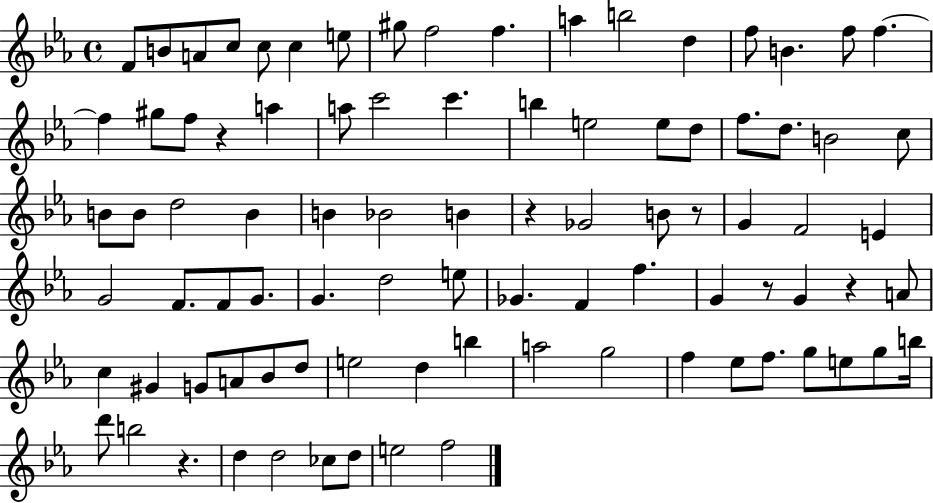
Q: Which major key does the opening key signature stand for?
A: Eb major